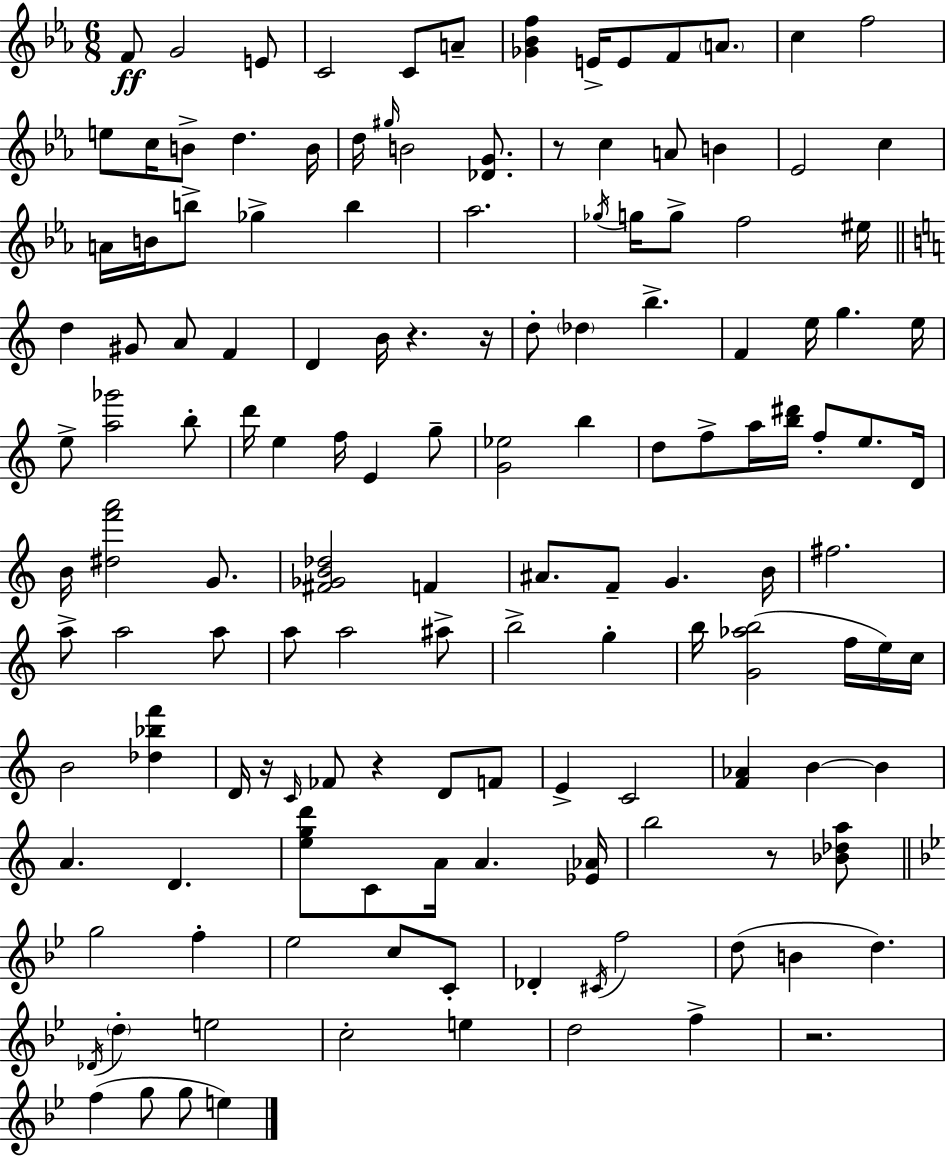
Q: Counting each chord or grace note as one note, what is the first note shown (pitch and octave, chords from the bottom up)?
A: F4